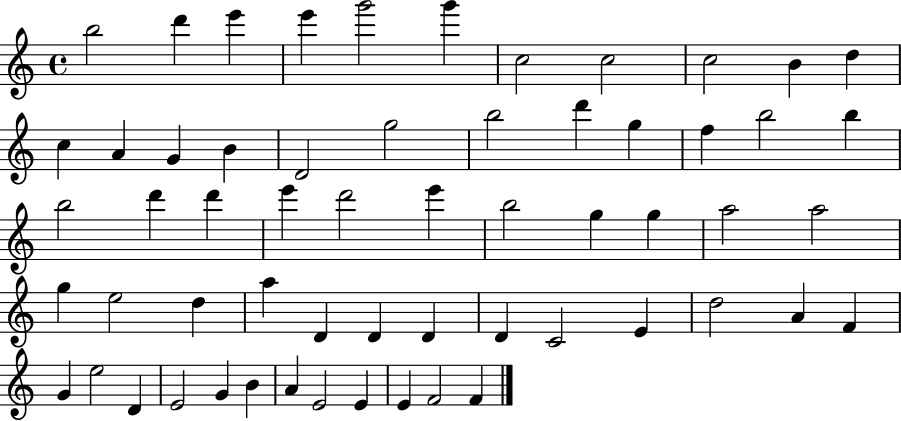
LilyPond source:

{
  \clef treble
  \time 4/4
  \defaultTimeSignature
  \key c \major
  b''2 d'''4 e'''4 | e'''4 g'''2 g'''4 | c''2 c''2 | c''2 b'4 d''4 | \break c''4 a'4 g'4 b'4 | d'2 g''2 | b''2 d'''4 g''4 | f''4 b''2 b''4 | \break b''2 d'''4 d'''4 | e'''4 d'''2 e'''4 | b''2 g''4 g''4 | a''2 a''2 | \break g''4 e''2 d''4 | a''4 d'4 d'4 d'4 | d'4 c'2 e'4 | d''2 a'4 f'4 | \break g'4 e''2 d'4 | e'2 g'4 b'4 | a'4 e'2 e'4 | e'4 f'2 f'4 | \break \bar "|."
}